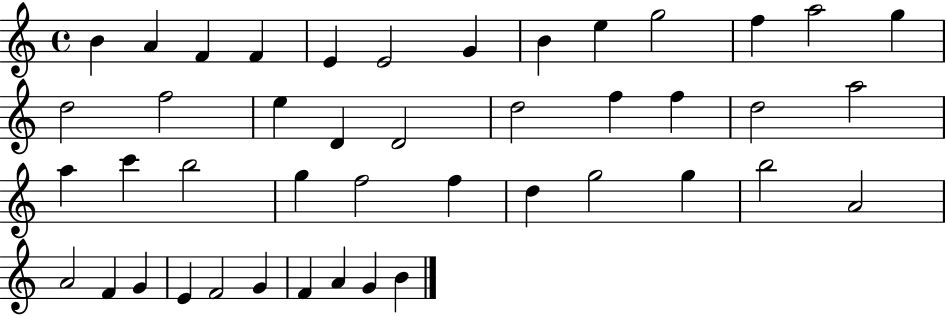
B4/q A4/q F4/q F4/q E4/q E4/h G4/q B4/q E5/q G5/h F5/q A5/h G5/q D5/h F5/h E5/q D4/q D4/h D5/h F5/q F5/q D5/h A5/h A5/q C6/q B5/h G5/q F5/h F5/q D5/q G5/h G5/q B5/h A4/h A4/h F4/q G4/q E4/q F4/h G4/q F4/q A4/q G4/q B4/q